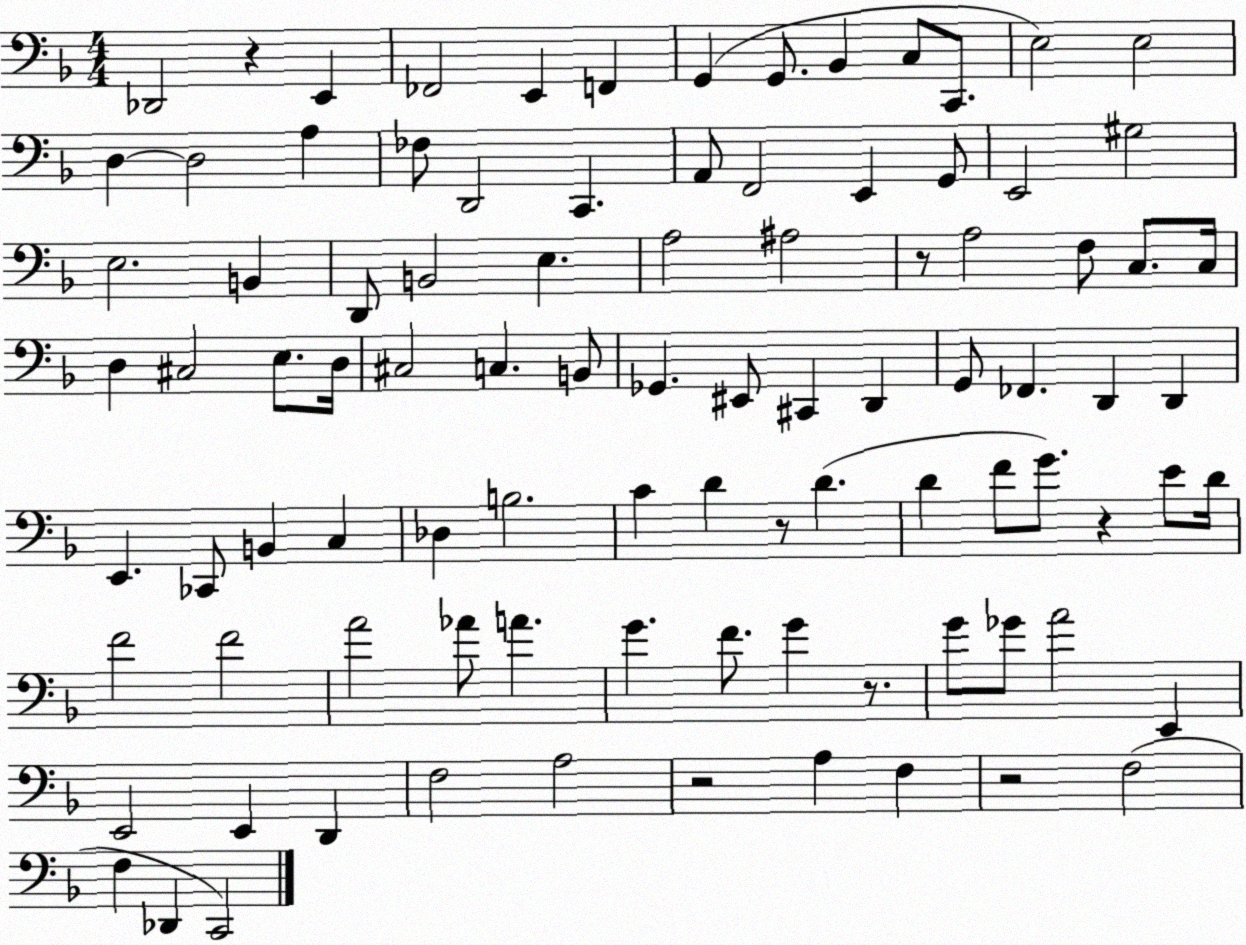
X:1
T:
M:4/4
L:1/8
K:F clef=bass
_D,,4 z2 E,,2 | _F,,4 E,,2 =F,,2 | (G,,2 G,,3/2 B,,2 C, C,,3/2 | E,4) E,4 |
D,2- D,4 A,2 | _F, D,,4 C,,3 | A,, F,,4 E,,2 G,, | E,,4 ^G,4 |
E,6 =B,,2 | D,, =B,,4 E,3 | A,4 ^A,4 | z A,4 F, C,3/2 C,/2 |
D,2 ^C,4 E,3/2 D,/2 | ^C,4 =C,3 =B,, | _G,,3 ^E,, ^C,,2 D,,2 | G,, _F,,3 D,,2 D,,2 |
E,,3 _C,, =B,,2 =C,2 | _D,2 =B,6 | C2 D2 z (D3 | D2 F G3/2) z2 E D/2 |
F4 F4 | A4 _A =A3 | G3 F3/2 G2 z3/2 | G _G A4 E,,2 |
E,,4 E,,2 D,,2 | F,4 A,4 | z4 A,2 F,2 | z4 (F,4 |
F,2 _D,,2 C,,4) |]